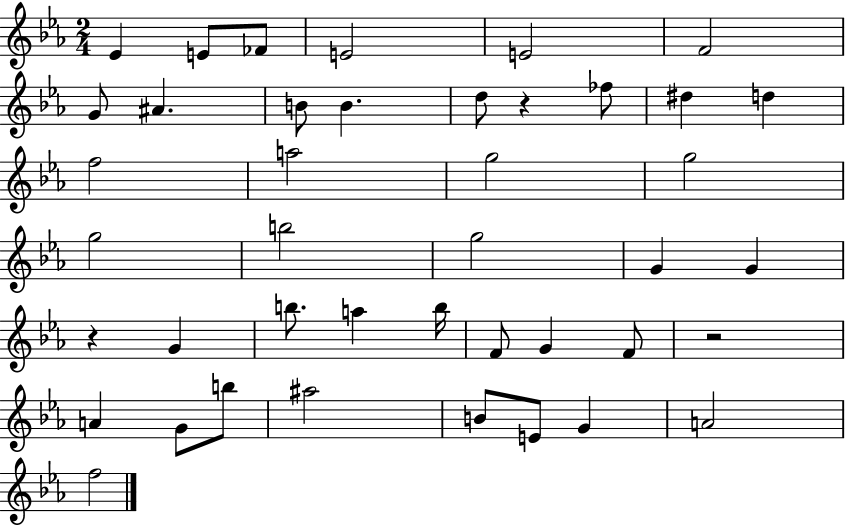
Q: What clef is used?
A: treble